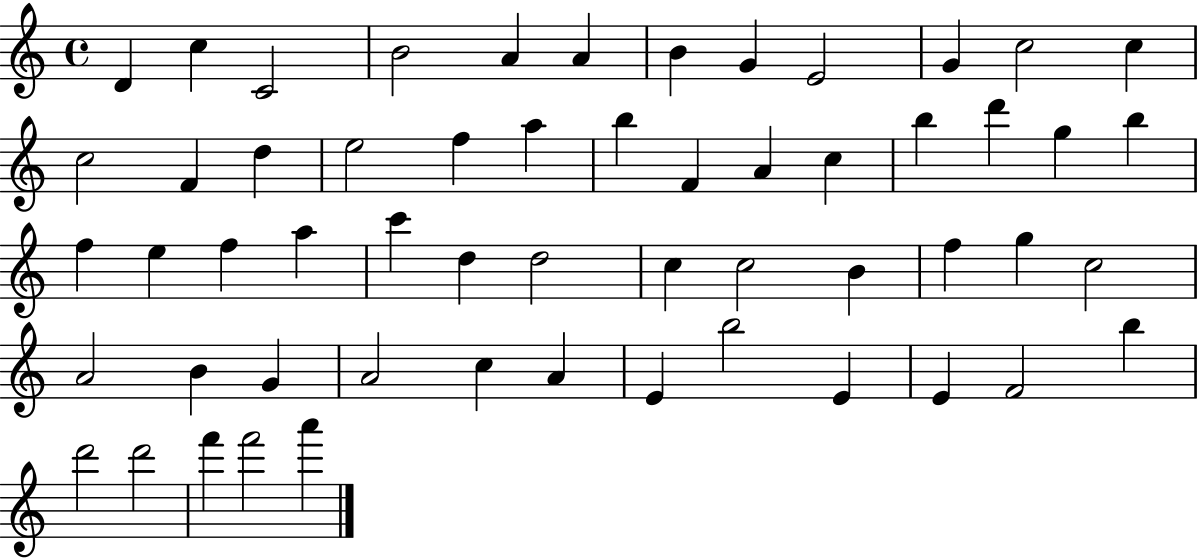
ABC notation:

X:1
T:
M:C
L:1/8
K:C
D2 c2 C4 | B4 A2 A2 | B2 G2 E4 | G2 c4 c2 |
c4 F2 d2 | e4 f2 a2 | b2 F2 A2 c2 | b2 d'2 g2 b2 |
f2 e2 f2 a2 | c'2 d2 d4 | c2 c4 B2 | f2 g2 c4 |
A4 B2 G2 | A4 c2 A2 | E2 b4 E2 | E2 F4 b2 |
d'4 d'4 | f'2 f'4 a'2 |]